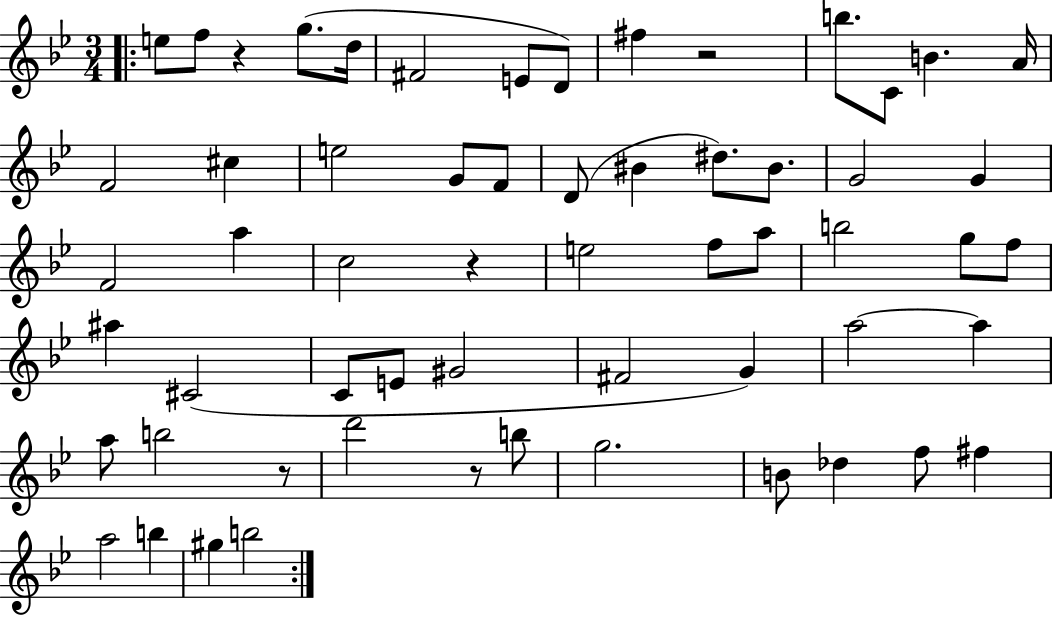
{
  \clef treble
  \numericTimeSignature
  \time 3/4
  \key bes \major
  \repeat volta 2 { \bar ".|:" e''8 f''8 r4 g''8.( d''16 | fis'2 e'8 d'8) | fis''4 r2 | b''8. c'8 b'4. a'16 | \break f'2 cis''4 | e''2 g'8 f'8 | d'8( bis'4 dis''8.) bis'8. | g'2 g'4 | \break f'2 a''4 | c''2 r4 | e''2 f''8 a''8 | b''2 g''8 f''8 | \break ais''4 cis'2( | c'8 e'8 gis'2 | fis'2 g'4) | a''2~ a''4 | \break a''8 b''2 r8 | d'''2 r8 b''8 | g''2. | b'8 des''4 f''8 fis''4 | \break a''2 b''4 | gis''4 b''2 | }
}